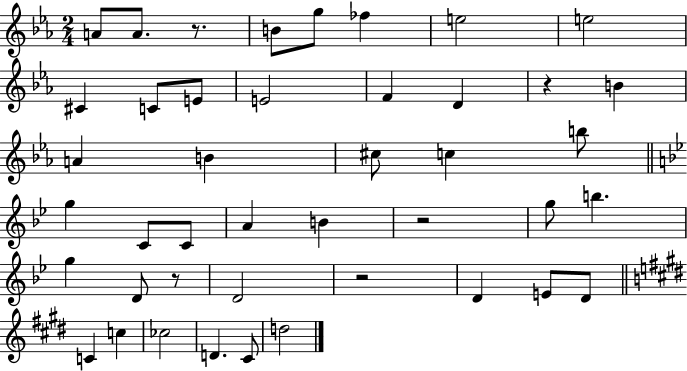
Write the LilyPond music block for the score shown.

{
  \clef treble
  \numericTimeSignature
  \time 2/4
  \key ees \major
  a'8 a'8. r8. | b'8 g''8 fes''4 | e''2 | e''2 | \break cis'4 c'8 e'8 | e'2 | f'4 d'4 | r4 b'4 | \break a'4 b'4 | cis''8 c''4 b''8 | \bar "||" \break \key bes \major g''4 c'8 c'8 | a'4 b'4 | r2 | g''8 b''4. | \break g''4 d'8 r8 | d'2 | r2 | d'4 e'8 d'8 | \break \bar "||" \break \key e \major c'4 c''4 | ces''2 | d'4. cis'8 | d''2 | \break \bar "|."
}